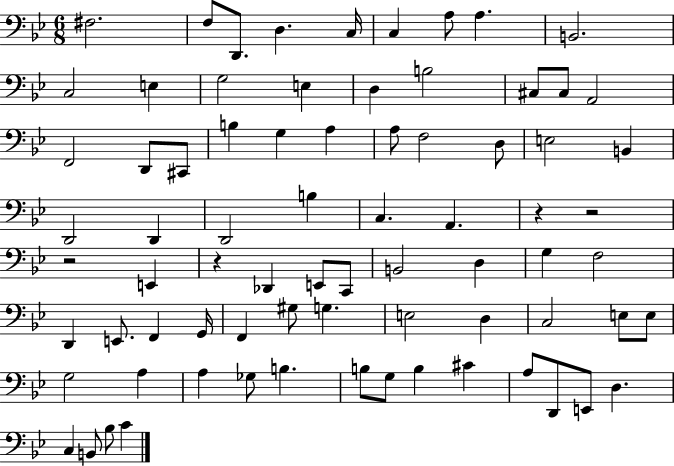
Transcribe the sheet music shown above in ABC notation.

X:1
T:
M:6/8
L:1/8
K:Bb clef=bass
^F,6 | F, D,,3/2 D,3 C,/2 | C,2 A, A,3 | =B,,6 |
C,4 =E,2 | G,4 =E,2 | D,2 =B,4 | ^C, ^C, A,,4 |
F,,4 D,, ^C,, | =B,2 G,2 A,2 | A, F,4 D, | =E,4 =B,,2 |
D,,4 D,,2 | D,,4 =B,2 | C,3 A,,3 | z2 z4 |
z4 =E,,2 | z2 _D,,2 =E,, C,, | =B,,4 D,2 | G,2 F,4 |
D,,2 =E,,3/2 F,,2 G,,/2 | F,,2 ^G, =G,3 | =E,4 D,2 | C,4 =E, =E, |
G,4 A,2 | A,2 _G, =B,3 | =B, G, =B,2 ^C2 | A, D,, =E,, D,3 |
C,2 =B,, _B, C2 |]